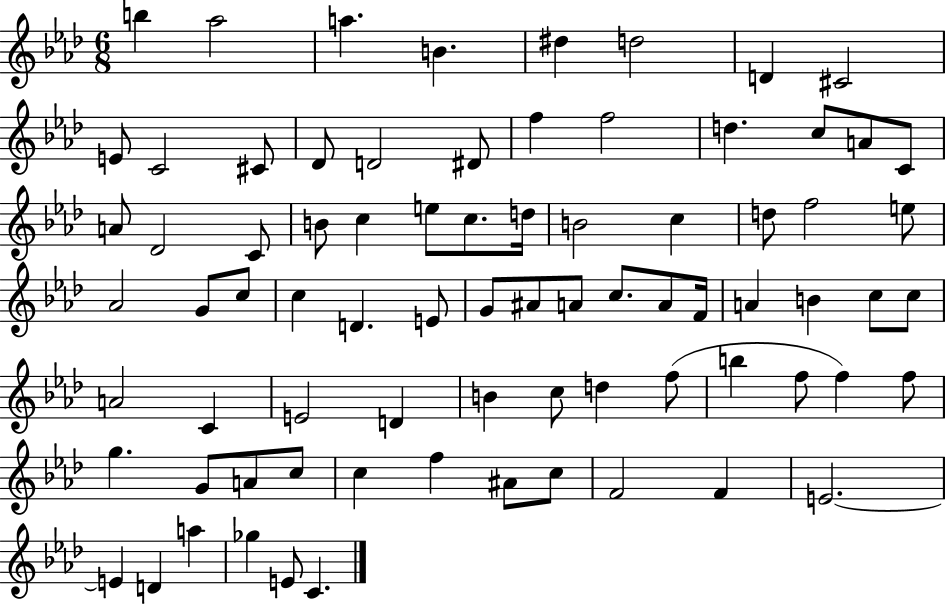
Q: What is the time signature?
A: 6/8